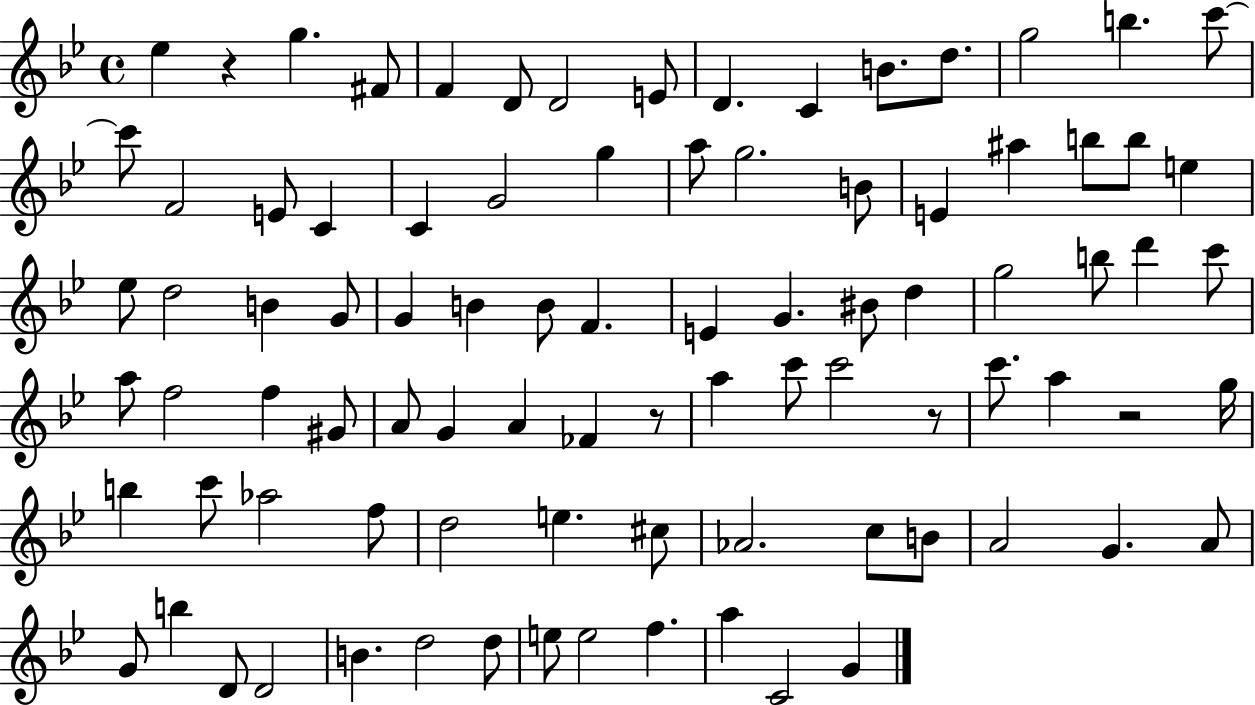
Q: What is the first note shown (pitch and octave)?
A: Eb5